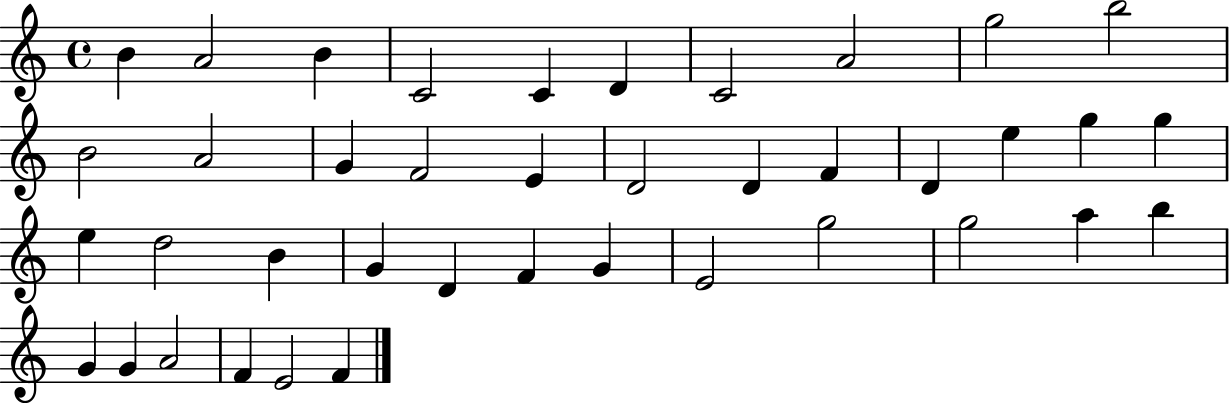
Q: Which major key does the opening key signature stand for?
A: C major